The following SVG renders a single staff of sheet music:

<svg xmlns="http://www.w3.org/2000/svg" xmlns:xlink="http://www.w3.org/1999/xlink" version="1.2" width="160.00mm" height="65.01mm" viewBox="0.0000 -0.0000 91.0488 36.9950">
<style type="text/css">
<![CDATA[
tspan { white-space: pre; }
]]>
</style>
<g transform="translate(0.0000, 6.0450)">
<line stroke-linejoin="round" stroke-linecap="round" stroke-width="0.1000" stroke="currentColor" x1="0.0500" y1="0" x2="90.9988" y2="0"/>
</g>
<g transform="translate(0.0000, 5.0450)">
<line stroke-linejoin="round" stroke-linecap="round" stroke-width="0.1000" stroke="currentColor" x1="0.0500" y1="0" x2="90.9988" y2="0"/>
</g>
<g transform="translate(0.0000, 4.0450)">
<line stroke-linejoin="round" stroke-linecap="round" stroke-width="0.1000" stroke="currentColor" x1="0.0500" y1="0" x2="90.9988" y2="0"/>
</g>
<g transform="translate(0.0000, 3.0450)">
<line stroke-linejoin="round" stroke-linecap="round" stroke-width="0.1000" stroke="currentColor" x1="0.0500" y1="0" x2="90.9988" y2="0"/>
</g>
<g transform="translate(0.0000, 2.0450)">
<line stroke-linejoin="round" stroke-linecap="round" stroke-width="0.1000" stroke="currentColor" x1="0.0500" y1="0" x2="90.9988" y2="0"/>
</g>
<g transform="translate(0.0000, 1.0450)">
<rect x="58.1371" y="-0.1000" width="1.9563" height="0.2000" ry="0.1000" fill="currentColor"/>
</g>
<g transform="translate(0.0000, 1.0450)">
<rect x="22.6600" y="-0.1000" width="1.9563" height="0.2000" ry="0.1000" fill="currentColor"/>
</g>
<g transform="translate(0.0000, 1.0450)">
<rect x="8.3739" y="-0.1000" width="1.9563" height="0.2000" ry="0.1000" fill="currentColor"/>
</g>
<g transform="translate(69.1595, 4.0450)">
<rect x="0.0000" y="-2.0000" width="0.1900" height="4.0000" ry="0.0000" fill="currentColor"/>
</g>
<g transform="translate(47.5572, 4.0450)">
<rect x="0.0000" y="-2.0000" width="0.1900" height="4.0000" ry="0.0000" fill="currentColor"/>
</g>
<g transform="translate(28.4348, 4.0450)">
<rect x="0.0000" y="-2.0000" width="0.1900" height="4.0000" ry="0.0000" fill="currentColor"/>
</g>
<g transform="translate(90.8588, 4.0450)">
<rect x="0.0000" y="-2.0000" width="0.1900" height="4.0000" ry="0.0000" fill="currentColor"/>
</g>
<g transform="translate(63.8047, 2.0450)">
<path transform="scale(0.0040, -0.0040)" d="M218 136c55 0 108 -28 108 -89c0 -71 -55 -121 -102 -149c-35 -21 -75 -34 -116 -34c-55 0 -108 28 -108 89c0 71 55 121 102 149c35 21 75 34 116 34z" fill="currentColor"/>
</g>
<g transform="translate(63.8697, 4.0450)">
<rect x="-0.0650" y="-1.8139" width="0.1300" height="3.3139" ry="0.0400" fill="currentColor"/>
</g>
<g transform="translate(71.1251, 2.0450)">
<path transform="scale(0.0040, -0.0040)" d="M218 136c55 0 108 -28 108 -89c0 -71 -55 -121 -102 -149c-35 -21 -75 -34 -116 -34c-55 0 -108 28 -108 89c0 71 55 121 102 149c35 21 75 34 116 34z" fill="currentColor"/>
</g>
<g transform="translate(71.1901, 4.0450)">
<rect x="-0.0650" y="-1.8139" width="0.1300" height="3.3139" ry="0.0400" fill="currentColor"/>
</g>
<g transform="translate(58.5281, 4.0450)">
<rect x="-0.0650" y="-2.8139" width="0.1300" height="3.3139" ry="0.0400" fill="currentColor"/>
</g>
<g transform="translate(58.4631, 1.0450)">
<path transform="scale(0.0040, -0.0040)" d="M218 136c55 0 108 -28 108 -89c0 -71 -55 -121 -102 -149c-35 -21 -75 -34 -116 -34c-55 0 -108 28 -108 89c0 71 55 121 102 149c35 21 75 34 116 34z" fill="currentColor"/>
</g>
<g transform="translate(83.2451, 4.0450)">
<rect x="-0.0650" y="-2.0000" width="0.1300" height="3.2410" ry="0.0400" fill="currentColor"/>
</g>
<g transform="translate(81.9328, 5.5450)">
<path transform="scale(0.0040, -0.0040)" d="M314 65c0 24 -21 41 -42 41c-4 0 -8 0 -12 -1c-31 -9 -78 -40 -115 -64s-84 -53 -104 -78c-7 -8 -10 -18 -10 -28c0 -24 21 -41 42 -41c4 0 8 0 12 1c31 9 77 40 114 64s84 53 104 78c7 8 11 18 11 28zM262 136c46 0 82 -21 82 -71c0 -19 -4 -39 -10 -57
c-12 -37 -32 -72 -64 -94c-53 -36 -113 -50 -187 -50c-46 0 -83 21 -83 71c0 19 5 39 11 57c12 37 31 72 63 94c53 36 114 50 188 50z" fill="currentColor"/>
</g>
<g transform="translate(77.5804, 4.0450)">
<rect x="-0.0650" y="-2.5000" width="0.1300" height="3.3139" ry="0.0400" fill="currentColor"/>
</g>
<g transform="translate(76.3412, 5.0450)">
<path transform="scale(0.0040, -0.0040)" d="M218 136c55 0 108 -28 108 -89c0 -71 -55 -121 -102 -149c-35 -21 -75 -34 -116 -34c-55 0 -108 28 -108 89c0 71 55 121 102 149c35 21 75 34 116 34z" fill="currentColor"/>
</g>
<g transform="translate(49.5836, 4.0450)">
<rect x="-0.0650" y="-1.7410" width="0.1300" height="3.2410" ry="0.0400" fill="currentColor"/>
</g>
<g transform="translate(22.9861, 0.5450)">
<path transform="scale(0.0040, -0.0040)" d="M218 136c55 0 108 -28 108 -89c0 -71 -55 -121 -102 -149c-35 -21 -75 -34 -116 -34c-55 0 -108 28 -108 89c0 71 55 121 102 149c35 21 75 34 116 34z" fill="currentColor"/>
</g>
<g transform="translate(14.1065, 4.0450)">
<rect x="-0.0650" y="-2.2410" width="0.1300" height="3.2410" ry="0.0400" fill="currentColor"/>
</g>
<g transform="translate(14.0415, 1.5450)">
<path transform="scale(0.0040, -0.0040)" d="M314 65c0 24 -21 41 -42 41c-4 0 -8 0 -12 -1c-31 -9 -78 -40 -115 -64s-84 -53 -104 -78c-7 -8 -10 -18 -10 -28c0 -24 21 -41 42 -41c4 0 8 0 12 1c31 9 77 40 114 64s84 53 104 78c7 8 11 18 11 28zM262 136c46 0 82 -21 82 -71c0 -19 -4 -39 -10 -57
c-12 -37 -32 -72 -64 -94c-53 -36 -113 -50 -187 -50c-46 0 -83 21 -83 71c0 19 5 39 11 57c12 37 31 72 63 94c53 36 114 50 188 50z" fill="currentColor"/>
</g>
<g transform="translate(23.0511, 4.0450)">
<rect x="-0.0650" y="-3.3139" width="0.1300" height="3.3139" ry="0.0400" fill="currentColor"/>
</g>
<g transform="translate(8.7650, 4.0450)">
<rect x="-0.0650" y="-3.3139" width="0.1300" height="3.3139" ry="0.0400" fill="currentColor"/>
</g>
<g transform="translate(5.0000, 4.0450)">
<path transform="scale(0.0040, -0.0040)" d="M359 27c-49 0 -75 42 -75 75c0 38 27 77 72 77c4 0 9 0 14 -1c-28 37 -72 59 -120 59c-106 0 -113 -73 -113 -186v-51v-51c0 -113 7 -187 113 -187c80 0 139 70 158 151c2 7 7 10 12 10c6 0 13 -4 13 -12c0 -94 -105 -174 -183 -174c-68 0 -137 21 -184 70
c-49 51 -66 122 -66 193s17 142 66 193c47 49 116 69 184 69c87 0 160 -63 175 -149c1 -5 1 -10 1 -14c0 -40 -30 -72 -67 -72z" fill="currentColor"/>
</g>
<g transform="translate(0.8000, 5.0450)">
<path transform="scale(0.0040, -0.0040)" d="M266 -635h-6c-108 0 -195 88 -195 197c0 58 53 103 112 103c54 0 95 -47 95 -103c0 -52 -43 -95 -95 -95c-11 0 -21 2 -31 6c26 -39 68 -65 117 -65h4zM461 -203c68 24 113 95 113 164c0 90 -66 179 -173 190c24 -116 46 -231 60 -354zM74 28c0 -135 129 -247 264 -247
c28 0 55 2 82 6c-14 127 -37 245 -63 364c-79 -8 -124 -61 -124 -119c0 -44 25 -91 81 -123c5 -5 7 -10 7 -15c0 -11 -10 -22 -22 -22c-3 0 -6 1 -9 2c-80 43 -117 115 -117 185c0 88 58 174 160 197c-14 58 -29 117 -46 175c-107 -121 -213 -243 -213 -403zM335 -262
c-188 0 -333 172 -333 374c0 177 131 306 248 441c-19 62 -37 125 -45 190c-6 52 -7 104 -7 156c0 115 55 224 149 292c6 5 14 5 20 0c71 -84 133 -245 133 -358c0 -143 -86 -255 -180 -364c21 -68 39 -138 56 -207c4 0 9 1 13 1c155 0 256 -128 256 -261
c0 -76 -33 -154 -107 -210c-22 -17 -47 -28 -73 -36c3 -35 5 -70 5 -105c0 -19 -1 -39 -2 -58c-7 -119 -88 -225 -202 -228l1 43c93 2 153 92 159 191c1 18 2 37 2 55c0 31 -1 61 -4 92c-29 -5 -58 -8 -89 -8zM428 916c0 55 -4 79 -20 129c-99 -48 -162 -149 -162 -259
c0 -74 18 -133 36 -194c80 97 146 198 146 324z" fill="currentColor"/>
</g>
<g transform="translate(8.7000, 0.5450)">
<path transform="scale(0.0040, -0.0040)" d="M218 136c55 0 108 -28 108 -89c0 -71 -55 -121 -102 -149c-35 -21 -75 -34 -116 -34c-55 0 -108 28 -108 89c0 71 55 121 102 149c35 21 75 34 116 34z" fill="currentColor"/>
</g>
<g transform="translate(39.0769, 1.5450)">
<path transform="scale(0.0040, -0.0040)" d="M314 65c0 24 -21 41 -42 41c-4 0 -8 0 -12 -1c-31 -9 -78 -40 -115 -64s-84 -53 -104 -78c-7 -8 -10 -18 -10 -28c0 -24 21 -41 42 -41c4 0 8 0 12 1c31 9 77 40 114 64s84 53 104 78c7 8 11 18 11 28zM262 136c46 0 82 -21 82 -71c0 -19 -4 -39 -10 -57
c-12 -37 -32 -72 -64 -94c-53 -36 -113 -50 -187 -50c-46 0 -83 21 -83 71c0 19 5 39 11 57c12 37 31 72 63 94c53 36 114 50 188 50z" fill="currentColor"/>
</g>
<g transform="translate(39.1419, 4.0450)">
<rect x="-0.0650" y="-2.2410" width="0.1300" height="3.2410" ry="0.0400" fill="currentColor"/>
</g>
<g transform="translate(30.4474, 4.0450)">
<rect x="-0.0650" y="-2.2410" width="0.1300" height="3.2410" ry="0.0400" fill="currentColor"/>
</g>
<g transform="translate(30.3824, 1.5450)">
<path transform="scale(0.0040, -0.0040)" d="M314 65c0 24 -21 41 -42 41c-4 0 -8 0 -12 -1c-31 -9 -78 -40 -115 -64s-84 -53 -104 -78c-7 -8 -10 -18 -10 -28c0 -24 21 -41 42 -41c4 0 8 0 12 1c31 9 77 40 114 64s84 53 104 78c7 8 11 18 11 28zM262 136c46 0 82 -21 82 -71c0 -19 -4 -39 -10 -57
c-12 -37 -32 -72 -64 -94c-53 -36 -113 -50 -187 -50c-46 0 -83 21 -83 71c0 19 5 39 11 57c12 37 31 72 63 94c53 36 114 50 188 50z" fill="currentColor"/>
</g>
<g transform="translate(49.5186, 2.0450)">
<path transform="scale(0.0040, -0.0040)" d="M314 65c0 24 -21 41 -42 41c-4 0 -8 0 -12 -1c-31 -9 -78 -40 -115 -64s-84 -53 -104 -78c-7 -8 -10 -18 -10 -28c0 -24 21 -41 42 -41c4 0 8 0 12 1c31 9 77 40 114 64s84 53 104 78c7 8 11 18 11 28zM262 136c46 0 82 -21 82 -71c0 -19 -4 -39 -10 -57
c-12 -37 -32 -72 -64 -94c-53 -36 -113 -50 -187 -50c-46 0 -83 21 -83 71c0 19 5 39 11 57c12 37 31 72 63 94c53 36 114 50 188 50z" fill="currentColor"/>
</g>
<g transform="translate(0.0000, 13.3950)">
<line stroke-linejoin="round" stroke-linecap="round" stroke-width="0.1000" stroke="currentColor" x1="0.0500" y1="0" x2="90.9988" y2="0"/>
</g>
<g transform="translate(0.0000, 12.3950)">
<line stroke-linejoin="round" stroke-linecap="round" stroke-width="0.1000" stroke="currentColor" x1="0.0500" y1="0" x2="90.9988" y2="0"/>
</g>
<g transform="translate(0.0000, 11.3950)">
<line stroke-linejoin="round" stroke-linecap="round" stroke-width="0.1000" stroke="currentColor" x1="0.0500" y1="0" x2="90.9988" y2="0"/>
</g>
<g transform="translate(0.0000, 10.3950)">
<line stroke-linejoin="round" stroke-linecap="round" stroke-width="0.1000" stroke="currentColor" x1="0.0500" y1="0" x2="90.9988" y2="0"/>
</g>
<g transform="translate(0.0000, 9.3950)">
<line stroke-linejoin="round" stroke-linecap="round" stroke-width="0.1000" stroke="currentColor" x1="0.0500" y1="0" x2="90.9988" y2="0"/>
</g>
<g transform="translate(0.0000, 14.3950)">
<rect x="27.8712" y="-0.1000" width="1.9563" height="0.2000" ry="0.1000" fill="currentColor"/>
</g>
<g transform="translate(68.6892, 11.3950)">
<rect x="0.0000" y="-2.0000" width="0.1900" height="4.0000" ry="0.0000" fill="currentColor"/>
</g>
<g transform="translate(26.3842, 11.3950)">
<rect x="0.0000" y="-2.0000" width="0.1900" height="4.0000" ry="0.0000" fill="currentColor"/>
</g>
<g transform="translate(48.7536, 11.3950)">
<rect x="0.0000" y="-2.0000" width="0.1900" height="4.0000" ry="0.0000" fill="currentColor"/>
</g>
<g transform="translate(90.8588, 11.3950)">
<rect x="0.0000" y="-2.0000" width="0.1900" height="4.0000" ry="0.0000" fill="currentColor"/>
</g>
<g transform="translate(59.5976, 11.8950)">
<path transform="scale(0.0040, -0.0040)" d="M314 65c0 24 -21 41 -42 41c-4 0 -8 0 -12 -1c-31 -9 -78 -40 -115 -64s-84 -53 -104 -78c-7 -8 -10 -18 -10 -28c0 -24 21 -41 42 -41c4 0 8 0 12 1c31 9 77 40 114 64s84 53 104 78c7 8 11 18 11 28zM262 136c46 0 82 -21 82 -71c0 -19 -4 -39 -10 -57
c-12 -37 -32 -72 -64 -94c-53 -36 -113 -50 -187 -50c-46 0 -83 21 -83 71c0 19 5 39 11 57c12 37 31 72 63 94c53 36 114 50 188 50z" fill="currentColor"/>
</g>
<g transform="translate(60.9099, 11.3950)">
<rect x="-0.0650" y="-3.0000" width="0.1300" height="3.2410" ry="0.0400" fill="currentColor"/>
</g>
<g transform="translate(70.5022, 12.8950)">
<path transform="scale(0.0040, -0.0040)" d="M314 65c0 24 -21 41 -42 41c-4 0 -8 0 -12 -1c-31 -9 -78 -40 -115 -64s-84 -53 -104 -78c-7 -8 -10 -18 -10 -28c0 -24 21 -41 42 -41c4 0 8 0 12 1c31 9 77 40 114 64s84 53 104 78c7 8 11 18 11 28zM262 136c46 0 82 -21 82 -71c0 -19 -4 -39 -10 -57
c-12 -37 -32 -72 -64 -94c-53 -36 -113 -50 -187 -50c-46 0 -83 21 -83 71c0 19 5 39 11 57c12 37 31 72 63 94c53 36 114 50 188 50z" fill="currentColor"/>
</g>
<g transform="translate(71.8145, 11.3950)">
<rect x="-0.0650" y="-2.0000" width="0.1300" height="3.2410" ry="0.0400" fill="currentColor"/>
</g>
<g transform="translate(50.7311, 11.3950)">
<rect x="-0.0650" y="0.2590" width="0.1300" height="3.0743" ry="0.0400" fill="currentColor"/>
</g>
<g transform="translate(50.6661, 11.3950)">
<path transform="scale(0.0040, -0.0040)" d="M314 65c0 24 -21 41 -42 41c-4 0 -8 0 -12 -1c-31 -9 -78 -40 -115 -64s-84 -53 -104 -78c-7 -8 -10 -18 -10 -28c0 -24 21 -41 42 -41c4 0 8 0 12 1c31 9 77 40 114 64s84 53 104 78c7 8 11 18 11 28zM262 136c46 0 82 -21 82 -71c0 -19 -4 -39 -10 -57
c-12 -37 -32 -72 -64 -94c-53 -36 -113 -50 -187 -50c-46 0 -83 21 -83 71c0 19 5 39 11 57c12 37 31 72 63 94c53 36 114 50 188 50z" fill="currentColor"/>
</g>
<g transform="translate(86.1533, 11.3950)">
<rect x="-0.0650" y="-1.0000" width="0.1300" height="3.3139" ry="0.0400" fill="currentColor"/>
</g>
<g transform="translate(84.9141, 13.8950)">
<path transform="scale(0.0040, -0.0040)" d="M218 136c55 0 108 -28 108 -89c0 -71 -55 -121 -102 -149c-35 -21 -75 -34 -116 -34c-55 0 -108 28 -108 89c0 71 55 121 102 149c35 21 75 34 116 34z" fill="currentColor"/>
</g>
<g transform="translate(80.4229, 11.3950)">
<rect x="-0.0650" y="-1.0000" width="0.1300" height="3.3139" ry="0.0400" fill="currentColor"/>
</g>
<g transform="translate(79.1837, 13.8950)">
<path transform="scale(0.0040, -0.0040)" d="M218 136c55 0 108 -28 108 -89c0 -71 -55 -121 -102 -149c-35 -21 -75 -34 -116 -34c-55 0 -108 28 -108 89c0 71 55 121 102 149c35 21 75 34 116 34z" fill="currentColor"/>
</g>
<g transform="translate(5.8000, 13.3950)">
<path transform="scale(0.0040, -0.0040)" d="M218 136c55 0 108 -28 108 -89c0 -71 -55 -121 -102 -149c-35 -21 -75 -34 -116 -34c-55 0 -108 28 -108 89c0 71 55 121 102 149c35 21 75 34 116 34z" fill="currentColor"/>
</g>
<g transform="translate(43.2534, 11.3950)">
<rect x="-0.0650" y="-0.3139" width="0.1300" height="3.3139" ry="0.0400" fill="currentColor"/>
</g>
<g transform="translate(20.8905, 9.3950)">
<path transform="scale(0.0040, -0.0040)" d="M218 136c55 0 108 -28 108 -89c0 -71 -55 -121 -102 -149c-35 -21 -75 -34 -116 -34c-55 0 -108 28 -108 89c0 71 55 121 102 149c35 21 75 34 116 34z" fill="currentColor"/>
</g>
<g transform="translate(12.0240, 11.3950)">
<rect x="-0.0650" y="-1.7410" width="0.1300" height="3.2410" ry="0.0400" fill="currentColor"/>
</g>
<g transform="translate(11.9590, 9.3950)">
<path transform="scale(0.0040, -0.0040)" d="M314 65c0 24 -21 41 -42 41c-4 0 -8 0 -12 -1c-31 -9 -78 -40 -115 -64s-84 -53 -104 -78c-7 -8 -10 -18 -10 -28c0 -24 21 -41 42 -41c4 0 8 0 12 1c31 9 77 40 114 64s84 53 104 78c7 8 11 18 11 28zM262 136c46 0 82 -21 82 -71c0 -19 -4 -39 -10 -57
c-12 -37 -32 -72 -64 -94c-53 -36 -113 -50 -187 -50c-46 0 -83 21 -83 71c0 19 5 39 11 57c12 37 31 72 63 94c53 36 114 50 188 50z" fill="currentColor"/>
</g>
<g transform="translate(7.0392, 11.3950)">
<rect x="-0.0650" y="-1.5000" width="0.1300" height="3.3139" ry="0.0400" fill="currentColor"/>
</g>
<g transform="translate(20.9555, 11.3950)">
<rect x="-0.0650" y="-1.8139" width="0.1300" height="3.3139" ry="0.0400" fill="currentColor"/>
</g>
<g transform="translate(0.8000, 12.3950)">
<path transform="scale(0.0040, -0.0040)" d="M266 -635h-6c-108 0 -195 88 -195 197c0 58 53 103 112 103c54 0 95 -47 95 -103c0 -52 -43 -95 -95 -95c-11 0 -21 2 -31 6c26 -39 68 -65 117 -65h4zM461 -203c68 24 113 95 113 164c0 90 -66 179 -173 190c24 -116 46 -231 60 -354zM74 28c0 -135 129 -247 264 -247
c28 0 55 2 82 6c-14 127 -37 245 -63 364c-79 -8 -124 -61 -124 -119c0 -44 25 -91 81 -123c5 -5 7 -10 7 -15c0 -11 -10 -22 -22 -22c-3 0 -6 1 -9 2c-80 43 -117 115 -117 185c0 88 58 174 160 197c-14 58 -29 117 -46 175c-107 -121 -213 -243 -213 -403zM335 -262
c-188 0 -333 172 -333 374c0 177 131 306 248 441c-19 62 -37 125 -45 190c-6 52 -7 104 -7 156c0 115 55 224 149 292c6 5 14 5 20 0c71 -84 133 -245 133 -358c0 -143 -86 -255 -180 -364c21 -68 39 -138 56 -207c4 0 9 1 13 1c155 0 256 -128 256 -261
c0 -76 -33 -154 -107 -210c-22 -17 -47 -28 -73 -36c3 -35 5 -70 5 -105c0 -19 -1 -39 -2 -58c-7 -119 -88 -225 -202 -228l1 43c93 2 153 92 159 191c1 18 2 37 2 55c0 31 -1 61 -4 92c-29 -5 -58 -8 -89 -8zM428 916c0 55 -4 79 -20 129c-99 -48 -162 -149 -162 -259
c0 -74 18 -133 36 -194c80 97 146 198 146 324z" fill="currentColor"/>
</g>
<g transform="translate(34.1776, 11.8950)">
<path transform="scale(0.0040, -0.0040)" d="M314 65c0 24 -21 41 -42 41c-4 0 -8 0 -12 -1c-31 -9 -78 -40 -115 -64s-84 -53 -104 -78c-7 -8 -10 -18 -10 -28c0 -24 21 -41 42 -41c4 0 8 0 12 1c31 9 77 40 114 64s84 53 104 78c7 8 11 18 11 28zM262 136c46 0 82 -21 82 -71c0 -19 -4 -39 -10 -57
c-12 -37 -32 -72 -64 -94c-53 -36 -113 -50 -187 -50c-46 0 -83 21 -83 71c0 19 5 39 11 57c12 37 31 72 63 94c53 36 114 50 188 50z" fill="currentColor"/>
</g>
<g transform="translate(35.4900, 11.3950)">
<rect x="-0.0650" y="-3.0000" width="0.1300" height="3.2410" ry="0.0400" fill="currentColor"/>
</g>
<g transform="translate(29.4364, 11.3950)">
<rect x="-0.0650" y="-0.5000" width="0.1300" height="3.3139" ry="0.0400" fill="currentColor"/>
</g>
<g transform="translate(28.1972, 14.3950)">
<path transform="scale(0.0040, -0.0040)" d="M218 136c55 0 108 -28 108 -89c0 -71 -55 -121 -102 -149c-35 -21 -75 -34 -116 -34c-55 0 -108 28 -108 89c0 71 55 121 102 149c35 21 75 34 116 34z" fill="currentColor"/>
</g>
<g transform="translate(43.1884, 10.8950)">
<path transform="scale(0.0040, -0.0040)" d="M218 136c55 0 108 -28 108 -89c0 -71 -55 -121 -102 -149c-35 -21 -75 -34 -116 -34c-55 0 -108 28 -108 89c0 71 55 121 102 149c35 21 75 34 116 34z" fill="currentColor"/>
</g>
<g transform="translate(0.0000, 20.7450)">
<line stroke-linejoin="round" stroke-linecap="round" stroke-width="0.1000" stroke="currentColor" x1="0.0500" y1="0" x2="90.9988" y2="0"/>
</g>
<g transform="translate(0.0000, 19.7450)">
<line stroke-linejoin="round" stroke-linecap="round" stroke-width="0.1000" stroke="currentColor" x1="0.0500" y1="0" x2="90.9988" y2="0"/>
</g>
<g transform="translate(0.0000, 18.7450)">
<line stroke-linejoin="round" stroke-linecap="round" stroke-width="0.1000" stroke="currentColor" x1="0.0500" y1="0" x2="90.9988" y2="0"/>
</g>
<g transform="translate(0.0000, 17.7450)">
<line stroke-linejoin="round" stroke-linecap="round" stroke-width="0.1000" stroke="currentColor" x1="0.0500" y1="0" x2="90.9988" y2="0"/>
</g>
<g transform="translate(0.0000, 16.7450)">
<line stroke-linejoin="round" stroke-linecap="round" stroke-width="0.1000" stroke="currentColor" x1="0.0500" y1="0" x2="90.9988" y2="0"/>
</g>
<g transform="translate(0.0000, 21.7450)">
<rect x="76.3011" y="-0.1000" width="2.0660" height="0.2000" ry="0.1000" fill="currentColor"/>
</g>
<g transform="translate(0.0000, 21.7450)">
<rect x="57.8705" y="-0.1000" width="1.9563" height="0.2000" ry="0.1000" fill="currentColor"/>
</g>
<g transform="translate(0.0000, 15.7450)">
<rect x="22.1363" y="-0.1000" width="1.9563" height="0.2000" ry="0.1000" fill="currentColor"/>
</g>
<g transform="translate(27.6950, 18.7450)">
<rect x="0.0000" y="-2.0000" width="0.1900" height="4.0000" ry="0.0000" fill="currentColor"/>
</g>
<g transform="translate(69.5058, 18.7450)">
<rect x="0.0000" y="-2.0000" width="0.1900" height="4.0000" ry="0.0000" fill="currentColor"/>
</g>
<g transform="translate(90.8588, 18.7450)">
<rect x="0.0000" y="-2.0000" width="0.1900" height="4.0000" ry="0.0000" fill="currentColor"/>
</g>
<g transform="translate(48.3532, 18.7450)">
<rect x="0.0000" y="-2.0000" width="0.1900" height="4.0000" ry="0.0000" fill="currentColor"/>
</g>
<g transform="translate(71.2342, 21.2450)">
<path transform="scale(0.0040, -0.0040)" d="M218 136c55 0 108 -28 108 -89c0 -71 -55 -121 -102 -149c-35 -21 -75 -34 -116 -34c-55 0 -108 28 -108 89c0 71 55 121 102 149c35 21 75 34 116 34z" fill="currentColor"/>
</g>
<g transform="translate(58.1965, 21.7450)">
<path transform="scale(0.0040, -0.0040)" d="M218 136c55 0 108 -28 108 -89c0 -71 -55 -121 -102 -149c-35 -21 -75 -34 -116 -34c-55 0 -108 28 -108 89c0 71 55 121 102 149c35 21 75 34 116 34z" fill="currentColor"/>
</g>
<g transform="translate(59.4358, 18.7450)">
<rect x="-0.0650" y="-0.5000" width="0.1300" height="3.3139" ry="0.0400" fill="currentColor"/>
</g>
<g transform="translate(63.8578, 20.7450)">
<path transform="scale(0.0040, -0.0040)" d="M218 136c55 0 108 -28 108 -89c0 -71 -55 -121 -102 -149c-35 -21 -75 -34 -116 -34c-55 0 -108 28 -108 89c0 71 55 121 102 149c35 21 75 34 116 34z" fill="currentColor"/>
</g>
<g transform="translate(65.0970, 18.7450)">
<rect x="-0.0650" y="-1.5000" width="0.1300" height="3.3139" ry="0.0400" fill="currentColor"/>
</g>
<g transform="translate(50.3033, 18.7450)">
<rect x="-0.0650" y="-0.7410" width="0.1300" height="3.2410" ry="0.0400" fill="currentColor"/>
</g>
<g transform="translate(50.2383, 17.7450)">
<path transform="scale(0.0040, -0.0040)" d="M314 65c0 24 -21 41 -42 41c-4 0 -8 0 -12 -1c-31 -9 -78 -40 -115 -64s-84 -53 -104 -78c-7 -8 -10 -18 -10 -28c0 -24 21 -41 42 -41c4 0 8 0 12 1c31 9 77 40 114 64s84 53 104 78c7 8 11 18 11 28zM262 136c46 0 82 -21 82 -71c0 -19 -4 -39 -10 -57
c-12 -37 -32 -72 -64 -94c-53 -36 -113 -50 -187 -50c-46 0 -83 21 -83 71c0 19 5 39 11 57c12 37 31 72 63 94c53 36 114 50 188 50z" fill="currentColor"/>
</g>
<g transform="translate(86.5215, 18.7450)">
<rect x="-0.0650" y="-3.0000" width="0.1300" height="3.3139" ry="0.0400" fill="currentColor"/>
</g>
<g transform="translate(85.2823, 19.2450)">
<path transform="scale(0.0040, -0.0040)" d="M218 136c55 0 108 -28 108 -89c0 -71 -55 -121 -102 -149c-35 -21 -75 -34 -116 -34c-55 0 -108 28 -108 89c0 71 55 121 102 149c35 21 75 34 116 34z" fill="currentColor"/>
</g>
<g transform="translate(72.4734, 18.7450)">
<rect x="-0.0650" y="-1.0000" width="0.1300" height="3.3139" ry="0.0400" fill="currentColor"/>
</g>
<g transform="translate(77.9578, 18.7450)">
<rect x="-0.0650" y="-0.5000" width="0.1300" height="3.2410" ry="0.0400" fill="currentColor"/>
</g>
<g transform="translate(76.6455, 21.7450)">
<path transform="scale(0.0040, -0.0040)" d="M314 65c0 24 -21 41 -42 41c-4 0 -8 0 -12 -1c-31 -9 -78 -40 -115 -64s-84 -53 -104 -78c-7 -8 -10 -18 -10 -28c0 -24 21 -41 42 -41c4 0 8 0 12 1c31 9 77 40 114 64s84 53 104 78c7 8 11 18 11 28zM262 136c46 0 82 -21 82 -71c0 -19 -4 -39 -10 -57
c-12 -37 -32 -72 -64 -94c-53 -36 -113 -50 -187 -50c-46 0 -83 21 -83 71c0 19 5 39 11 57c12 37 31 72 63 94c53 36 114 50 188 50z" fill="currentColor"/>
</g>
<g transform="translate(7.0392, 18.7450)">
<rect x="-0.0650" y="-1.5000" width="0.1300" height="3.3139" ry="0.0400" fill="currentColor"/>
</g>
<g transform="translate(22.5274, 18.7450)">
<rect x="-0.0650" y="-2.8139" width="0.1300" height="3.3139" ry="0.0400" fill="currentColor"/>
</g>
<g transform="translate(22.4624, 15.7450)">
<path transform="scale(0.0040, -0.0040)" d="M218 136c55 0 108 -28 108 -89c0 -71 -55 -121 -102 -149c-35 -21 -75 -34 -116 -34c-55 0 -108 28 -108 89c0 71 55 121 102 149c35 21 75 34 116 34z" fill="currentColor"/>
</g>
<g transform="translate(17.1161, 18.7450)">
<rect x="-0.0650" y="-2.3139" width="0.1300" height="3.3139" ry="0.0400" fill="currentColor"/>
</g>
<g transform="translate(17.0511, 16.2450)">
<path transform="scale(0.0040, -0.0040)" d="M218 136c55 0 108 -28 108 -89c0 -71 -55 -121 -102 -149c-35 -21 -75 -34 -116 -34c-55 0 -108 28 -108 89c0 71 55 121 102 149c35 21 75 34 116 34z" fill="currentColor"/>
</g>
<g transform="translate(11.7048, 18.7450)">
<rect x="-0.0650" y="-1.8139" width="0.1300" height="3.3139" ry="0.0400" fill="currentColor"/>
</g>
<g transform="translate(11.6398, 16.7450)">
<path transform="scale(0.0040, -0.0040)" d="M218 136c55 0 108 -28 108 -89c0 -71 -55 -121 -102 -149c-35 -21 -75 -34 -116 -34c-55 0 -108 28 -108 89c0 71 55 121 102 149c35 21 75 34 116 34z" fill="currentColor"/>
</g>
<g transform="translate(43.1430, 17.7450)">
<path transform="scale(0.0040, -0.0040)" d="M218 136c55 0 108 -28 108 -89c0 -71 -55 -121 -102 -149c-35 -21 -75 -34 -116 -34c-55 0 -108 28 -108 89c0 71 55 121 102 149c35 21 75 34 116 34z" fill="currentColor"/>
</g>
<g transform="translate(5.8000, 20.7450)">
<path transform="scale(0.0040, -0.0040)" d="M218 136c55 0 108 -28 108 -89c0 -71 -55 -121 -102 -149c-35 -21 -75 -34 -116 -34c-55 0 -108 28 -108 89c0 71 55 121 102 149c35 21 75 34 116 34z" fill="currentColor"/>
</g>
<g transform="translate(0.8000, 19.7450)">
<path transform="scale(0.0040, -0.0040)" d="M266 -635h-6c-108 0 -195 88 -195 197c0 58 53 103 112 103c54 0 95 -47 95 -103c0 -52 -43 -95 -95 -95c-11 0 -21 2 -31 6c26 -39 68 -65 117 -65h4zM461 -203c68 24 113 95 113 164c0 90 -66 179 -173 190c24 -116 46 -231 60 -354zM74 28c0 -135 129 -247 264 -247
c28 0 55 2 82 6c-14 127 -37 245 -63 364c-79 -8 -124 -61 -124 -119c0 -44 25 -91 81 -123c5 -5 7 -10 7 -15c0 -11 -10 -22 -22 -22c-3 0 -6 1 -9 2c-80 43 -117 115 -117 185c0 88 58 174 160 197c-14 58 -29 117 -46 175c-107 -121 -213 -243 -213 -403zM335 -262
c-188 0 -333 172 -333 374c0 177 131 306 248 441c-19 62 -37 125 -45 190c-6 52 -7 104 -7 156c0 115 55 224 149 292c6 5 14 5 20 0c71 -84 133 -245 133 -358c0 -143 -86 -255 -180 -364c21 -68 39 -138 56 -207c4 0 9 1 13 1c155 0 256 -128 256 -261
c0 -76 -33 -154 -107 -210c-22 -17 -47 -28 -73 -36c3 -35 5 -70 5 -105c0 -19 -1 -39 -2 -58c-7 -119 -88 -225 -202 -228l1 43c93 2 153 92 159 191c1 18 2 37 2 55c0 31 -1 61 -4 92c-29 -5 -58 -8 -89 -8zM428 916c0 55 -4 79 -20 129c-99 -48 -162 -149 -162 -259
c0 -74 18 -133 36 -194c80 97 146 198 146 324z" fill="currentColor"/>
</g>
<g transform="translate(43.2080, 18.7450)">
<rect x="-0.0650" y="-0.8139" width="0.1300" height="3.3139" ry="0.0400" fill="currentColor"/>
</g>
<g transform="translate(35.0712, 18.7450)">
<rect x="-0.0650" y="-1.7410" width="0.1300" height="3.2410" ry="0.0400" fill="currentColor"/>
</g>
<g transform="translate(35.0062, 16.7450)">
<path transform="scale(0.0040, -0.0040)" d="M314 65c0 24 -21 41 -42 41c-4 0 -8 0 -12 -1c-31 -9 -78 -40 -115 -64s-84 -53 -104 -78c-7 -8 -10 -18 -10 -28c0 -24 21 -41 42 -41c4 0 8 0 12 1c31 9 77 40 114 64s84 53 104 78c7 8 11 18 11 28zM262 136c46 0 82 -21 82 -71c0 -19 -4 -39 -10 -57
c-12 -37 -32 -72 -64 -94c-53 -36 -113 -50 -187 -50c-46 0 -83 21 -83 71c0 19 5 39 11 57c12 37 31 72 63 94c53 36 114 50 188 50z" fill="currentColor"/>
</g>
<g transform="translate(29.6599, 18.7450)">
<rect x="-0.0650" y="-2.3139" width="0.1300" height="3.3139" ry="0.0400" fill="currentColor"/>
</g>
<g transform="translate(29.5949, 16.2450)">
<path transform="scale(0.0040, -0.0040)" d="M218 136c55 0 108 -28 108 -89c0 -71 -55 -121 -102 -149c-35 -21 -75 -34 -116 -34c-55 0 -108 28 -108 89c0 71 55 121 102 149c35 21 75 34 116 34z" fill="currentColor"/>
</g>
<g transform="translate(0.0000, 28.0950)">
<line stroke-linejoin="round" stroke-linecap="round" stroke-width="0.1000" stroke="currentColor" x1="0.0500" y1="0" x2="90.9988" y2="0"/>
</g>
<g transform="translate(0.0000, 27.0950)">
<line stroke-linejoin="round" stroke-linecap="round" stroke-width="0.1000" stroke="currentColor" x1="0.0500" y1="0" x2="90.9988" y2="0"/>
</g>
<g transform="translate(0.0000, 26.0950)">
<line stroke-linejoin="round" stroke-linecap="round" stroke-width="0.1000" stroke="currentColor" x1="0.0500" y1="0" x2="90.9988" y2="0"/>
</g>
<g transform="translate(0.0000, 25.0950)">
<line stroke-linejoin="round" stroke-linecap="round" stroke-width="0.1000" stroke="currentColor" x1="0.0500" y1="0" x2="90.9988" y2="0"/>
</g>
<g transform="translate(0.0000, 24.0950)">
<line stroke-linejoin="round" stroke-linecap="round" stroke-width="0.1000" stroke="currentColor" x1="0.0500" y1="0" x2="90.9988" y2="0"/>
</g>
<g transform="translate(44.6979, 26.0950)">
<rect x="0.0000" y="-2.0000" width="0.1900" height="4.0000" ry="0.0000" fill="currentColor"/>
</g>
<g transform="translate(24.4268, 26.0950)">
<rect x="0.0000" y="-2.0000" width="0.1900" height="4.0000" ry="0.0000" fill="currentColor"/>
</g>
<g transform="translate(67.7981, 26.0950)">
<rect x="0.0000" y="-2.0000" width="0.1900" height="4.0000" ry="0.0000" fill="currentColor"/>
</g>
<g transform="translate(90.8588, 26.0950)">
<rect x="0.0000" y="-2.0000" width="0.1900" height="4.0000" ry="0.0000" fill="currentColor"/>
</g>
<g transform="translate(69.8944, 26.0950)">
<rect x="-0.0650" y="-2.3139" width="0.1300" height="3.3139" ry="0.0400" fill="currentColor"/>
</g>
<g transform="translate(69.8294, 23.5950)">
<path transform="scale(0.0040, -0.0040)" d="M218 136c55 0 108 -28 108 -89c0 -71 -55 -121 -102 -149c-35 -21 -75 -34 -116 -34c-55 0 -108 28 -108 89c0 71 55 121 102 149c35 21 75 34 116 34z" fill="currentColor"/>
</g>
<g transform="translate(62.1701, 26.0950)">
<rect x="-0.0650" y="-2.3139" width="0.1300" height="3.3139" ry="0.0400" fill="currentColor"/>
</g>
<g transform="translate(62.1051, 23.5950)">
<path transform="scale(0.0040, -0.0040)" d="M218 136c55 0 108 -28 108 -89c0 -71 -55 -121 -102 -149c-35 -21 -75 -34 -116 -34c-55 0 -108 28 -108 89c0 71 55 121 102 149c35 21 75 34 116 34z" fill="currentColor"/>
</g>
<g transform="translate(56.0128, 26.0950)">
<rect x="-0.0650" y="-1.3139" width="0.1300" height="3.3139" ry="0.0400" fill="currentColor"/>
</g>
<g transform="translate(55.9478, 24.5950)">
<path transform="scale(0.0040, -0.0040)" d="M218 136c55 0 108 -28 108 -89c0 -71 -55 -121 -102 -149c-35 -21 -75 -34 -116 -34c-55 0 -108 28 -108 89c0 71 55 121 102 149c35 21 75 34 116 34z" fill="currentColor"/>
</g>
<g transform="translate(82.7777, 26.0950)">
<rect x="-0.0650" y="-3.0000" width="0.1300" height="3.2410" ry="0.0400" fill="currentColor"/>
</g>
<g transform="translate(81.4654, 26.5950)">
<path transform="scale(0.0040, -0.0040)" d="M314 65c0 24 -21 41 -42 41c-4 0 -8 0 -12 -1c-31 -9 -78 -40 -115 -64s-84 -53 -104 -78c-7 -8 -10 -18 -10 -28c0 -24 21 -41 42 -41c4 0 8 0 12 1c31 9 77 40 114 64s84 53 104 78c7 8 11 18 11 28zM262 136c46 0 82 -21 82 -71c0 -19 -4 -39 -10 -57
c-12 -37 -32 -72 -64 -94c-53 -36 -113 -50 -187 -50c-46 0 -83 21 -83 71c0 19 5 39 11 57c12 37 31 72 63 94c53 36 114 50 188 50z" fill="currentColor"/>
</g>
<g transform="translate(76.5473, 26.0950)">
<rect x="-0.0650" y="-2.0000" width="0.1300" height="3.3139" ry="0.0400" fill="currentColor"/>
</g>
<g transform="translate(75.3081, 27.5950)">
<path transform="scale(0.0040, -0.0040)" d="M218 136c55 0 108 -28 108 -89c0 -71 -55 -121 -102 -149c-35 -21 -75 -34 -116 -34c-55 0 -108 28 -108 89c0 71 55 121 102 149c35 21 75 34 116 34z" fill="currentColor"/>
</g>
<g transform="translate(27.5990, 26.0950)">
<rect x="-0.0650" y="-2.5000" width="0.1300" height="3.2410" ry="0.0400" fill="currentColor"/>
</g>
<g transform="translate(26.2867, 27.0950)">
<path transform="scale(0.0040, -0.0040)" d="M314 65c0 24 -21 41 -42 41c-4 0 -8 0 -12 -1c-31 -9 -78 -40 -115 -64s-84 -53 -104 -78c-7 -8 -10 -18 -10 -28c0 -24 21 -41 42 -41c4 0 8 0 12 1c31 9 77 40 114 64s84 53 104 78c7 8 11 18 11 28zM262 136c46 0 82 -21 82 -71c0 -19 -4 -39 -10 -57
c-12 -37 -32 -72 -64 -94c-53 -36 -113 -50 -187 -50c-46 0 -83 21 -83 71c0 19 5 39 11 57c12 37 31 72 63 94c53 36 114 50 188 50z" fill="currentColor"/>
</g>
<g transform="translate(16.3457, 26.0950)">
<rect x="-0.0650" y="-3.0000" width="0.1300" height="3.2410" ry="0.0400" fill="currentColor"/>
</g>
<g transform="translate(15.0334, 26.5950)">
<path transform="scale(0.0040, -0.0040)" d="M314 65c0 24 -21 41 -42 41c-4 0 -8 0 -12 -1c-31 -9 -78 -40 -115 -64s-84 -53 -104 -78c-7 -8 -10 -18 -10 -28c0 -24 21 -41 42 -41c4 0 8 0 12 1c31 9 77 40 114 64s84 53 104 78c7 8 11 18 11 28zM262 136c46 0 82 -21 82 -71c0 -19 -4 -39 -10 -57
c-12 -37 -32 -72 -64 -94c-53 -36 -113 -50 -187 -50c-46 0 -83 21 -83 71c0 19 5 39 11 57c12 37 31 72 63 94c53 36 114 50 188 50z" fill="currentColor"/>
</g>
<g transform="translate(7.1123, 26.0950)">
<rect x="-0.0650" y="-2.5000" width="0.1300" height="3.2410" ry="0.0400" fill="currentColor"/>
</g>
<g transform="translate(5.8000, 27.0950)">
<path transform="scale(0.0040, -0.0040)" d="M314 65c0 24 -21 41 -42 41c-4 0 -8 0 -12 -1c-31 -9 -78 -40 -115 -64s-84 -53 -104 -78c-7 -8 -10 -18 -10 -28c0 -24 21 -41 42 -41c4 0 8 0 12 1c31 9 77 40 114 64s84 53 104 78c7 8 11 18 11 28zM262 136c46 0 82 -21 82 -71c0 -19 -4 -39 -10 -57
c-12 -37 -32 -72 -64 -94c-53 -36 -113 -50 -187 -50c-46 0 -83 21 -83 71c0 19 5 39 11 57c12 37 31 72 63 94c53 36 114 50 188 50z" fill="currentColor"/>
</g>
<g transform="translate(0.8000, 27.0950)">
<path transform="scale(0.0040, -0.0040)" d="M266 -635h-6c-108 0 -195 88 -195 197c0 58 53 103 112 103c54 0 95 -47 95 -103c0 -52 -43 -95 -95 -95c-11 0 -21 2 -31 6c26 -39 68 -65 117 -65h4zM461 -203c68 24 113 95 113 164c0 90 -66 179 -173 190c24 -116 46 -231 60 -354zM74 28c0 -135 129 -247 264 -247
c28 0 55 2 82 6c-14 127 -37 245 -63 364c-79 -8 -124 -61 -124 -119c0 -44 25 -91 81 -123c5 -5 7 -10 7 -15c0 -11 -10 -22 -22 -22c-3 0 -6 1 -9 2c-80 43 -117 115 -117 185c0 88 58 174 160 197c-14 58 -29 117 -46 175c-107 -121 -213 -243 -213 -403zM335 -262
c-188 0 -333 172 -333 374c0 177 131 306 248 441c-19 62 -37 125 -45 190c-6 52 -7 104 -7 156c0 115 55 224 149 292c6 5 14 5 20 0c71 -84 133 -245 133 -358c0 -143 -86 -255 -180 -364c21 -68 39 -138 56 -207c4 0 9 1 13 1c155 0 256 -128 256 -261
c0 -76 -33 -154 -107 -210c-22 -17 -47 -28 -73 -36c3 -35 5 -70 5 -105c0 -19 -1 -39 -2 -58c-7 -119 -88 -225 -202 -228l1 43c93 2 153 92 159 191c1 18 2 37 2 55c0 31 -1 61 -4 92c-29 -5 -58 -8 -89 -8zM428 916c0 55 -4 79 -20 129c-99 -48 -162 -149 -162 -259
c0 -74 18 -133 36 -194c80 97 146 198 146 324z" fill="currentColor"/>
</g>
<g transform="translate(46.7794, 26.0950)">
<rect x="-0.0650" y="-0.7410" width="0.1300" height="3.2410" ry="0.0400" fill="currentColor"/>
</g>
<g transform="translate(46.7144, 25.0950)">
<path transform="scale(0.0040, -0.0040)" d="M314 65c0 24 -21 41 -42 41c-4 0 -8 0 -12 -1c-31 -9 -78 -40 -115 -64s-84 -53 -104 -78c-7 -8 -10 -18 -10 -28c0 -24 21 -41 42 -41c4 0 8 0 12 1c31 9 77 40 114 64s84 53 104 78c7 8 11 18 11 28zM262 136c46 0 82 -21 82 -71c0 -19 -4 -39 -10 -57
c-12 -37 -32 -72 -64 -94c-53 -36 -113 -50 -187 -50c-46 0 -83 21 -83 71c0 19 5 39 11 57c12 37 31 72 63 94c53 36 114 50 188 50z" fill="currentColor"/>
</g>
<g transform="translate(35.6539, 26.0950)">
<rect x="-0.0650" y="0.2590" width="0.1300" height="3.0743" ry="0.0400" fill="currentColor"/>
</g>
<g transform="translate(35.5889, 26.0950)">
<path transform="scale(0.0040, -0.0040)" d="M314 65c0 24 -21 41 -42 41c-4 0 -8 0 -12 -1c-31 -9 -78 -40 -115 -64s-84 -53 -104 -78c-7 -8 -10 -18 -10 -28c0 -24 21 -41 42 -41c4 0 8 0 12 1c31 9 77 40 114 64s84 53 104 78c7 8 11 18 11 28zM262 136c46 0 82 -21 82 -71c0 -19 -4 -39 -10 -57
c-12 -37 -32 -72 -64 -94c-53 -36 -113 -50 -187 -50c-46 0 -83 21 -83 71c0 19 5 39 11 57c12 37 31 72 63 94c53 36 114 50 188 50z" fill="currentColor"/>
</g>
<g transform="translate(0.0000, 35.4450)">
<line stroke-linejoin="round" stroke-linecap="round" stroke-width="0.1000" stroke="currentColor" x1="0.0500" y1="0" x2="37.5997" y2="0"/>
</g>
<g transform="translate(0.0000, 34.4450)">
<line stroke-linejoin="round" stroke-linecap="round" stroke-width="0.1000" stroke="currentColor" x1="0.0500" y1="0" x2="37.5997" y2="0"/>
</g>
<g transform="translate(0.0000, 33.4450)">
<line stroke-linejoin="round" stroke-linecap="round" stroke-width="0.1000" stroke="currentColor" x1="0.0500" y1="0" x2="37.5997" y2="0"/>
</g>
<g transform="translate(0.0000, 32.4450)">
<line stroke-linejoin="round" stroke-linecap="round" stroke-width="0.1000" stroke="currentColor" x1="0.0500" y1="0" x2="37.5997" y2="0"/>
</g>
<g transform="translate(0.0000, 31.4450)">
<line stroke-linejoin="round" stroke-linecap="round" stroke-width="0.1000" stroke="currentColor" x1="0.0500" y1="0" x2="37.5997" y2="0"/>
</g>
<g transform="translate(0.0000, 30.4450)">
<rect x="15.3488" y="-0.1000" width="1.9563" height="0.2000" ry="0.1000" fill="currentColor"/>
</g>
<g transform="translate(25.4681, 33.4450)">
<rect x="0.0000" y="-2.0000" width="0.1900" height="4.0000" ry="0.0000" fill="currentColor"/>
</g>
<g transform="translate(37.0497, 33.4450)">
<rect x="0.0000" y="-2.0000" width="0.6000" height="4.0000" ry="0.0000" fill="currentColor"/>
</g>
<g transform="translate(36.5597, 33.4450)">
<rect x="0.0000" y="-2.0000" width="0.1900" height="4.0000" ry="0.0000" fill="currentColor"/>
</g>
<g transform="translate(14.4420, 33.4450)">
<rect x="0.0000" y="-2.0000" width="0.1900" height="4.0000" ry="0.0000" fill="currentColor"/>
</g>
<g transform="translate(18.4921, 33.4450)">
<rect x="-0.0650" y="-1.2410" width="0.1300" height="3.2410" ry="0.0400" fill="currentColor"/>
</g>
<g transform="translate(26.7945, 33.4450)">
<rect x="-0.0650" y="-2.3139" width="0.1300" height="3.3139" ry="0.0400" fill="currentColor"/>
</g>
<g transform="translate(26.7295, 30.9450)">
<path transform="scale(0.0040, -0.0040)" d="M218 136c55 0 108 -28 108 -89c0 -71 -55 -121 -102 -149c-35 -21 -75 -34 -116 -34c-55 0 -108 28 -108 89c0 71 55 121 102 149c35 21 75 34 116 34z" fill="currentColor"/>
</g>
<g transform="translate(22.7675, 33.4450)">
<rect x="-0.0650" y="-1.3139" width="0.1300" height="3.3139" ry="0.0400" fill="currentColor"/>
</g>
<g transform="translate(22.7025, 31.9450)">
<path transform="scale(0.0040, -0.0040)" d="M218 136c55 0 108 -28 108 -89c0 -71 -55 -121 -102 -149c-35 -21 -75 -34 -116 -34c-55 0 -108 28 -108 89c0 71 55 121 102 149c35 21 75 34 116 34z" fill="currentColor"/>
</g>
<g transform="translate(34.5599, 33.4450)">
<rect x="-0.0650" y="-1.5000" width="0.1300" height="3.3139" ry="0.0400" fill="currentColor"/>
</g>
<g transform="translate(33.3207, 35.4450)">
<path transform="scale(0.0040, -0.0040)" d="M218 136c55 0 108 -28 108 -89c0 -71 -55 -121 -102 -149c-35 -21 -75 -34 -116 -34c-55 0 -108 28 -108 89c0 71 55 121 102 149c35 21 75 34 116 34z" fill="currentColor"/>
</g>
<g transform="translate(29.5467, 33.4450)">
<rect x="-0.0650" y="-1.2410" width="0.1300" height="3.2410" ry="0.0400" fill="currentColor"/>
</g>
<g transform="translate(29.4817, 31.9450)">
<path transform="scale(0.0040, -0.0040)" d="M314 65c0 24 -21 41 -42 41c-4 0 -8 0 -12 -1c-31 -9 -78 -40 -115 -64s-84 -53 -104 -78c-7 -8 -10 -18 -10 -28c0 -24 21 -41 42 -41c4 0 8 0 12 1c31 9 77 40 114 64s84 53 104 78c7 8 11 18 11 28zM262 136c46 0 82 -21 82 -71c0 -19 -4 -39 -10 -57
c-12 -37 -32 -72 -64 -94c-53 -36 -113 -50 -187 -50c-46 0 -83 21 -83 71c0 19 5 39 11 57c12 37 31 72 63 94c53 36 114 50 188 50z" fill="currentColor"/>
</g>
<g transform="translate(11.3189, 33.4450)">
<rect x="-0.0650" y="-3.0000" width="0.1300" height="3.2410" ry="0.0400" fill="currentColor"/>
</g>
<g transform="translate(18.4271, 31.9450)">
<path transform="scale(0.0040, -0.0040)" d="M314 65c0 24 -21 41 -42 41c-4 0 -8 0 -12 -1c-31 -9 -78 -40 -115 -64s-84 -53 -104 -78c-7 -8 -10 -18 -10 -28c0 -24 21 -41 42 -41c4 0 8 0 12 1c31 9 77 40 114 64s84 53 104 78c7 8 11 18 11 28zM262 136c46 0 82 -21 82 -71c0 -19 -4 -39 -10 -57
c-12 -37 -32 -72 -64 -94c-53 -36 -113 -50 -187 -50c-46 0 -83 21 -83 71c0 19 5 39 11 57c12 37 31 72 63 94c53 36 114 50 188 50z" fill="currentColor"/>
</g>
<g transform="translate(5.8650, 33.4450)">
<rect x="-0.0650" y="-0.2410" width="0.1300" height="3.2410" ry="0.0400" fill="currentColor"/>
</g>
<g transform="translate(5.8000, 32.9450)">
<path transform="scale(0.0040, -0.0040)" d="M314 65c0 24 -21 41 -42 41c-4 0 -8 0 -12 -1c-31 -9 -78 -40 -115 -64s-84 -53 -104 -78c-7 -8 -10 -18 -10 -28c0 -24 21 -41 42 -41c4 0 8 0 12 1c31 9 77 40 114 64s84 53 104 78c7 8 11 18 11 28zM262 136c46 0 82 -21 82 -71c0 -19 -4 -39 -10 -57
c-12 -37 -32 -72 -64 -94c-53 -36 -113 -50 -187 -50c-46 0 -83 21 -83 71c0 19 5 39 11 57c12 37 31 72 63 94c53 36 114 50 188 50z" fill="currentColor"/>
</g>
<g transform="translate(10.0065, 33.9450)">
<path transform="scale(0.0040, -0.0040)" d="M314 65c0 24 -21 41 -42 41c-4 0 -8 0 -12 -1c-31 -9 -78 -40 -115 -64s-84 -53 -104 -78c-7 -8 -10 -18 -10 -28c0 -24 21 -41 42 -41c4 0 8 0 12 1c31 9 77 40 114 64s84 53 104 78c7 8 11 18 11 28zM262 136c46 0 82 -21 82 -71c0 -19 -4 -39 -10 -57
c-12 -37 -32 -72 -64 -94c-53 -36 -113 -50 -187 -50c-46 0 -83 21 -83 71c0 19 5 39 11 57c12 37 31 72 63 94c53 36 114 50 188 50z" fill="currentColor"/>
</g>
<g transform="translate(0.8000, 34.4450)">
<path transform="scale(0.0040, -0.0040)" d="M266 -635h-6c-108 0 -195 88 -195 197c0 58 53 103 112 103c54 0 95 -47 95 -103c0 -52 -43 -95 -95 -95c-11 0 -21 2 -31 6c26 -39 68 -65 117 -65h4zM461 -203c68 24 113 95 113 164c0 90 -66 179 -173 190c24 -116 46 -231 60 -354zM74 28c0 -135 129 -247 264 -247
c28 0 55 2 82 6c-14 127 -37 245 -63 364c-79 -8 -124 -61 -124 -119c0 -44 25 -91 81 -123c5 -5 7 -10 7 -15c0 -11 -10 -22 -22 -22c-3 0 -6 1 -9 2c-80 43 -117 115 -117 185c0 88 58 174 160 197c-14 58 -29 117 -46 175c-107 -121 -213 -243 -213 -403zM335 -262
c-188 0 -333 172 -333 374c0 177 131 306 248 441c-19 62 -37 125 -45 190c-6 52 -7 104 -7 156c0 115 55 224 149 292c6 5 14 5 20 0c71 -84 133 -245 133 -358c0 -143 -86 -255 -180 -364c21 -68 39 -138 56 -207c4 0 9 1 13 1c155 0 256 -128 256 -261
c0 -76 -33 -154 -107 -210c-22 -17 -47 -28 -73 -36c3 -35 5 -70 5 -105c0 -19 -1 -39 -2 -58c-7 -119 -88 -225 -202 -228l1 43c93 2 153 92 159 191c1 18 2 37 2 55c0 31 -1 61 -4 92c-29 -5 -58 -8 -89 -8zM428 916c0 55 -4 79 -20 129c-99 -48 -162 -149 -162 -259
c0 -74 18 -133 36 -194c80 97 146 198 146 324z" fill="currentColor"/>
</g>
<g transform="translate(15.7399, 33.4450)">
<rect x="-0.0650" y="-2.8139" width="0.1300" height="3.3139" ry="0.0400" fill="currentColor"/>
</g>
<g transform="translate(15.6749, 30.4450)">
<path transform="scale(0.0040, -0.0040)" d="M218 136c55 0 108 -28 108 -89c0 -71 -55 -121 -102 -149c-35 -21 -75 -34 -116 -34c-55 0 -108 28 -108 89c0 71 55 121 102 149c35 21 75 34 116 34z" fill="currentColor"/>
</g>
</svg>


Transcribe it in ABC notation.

X:1
T:
M:C
L:1/8
K:C
b2 g4 b2 | g4 g4 | f4 a2 f2 | f2 G2 F4 |
E2 f4 f2 | C2 A4 c2 | B4 A4 | F4 D2 D2 |
E2 f2 g2 a2 | g2 f4 d2 | d4 C2 E2 | D2 C4 A2 |
G4 A4 | G4 B4 | d4 e2 g2 | g2 F2 A4 |
c4 A4 | a2 e4 e2 | g2 e4 E2 |]